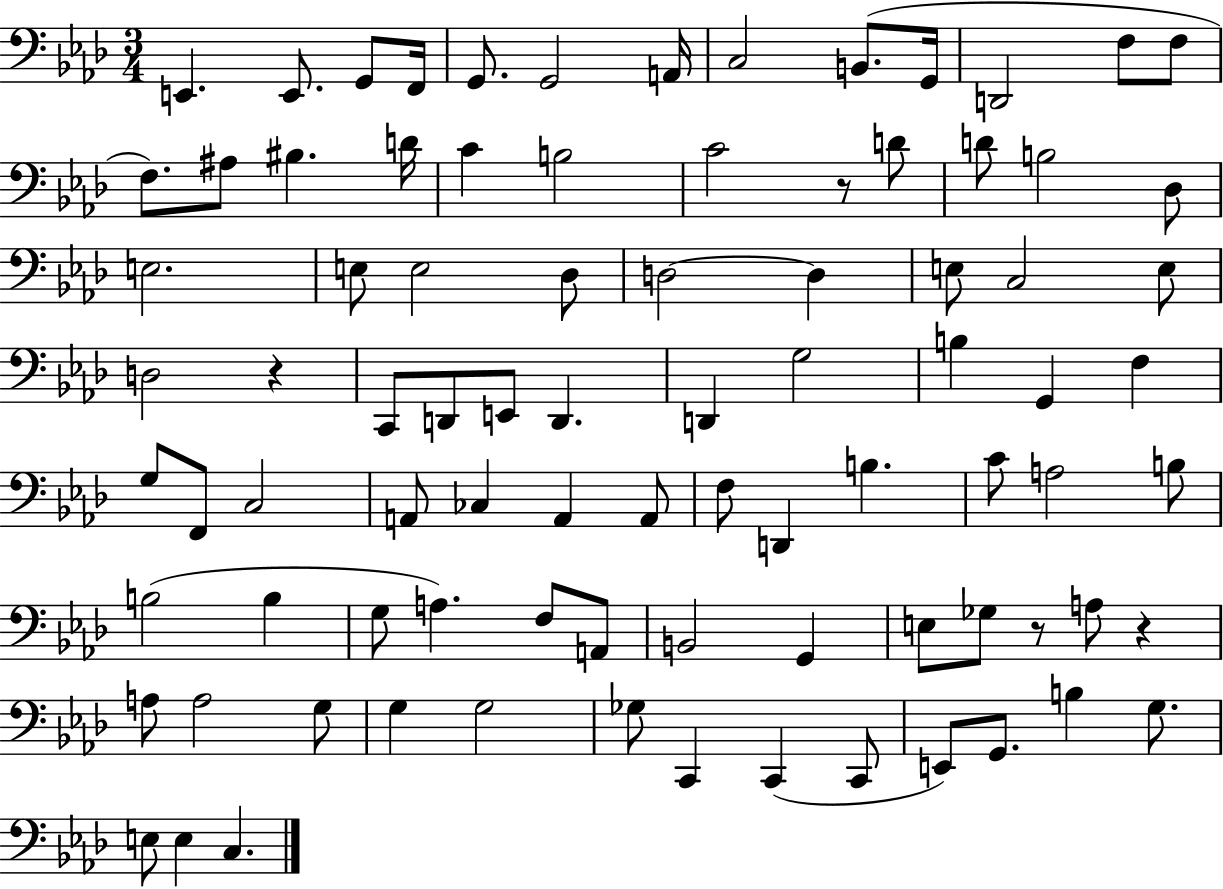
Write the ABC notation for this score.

X:1
T:
M:3/4
L:1/8
K:Ab clef=bass
=E,,3 =E,,3/2 G,, F,,/2 | G,,3/2 G,,4 =A,,/2 | C,4 (=B,,3/2 G,,/2 | =D,,4 F, F, |
F,3/2) ^A, ^B,3 =D/2 | C2 =B,4 | C4 z =D | =D =B,4 _D, |
=E,6 | =E, =E,4 D, | =D,4- =D,2 | =E, C,4 =E, |
=D,4 z2 | C,, =D,, =E,, =D,,3 | =D,,2 G,4 | =B,2 G,,2 F,2 |
G, F,, C,4 | =A,, _C,2 =A,,2 =A,, | F, =D,,2 =B,3 | C =A,4 =B, |
(=B,4 =B,2 | G, =A,3) F, =A,, | =B,,4 G,,2 | =E, _G, z =A, z2 |
=A, =A,4 G, | G,2 G,4 | _G, C,,2 (C,,2 C,, | =E,,) G,,3/2 =B,2 G,3/2 |
=E, =E,2 C,3 |]